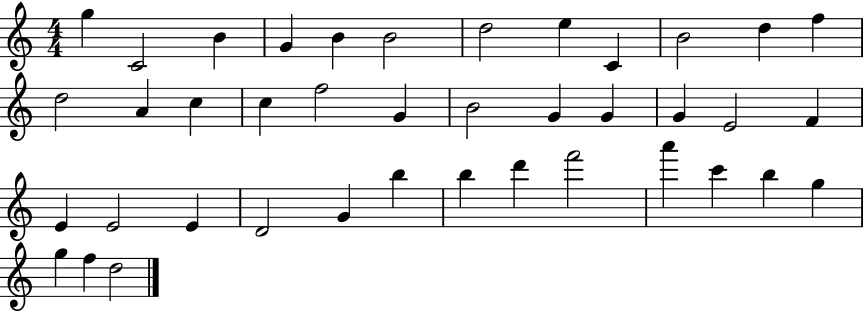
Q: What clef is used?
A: treble